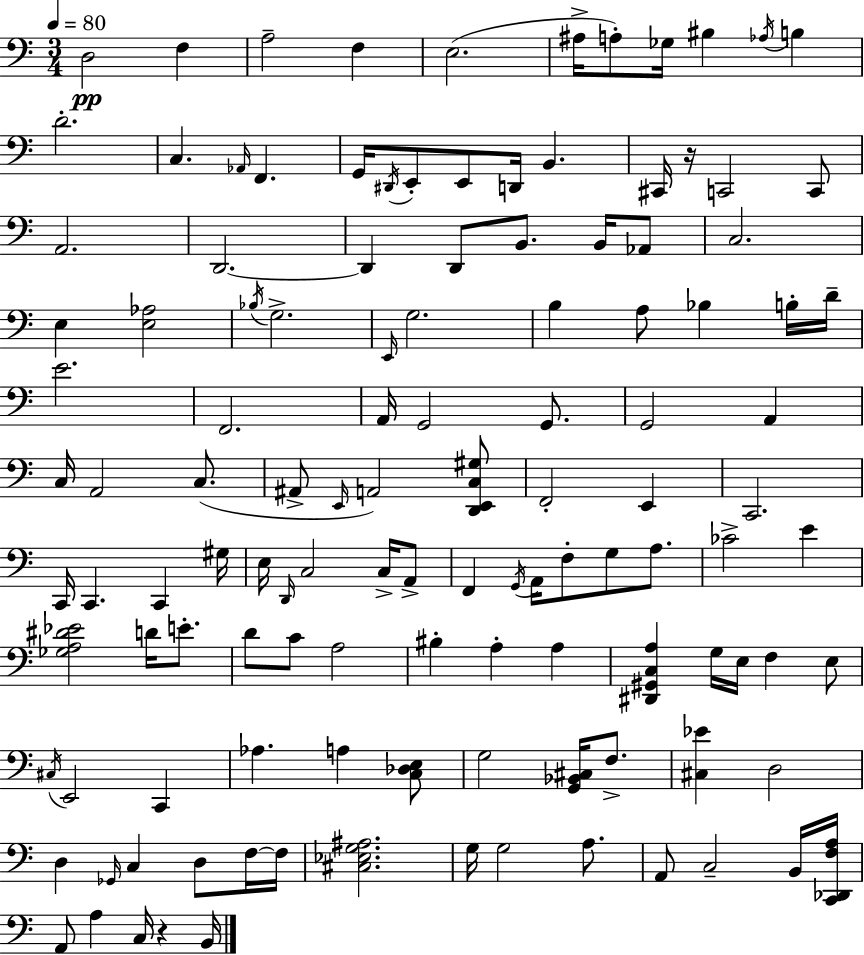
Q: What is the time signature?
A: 3/4